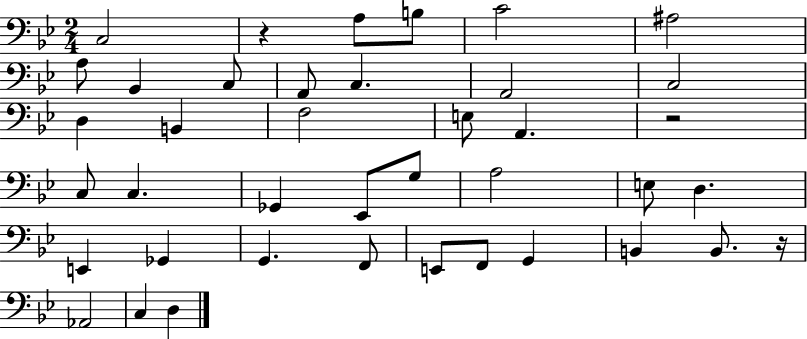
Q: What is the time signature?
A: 2/4